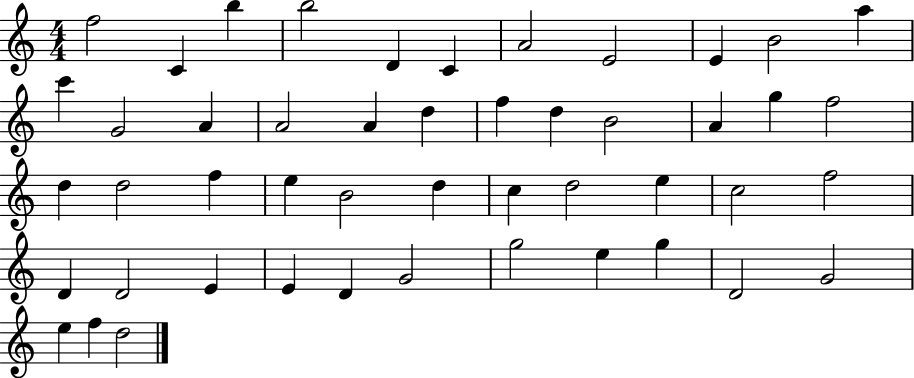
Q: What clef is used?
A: treble